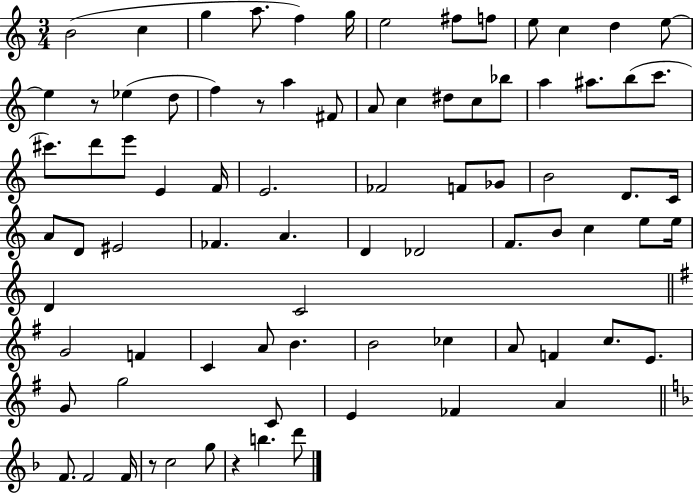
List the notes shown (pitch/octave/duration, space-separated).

B4/h C5/q G5/q A5/e. F5/q G5/s E5/h F#5/e F5/e E5/e C5/q D5/q E5/e E5/q R/e Eb5/q D5/e F5/q R/e A5/q F#4/e A4/e C5/q D#5/e C5/e Bb5/e A5/q A#5/e. B5/e C6/e. C#6/e. D6/e E6/e E4/q F4/s E4/h. Fb4/h F4/e Gb4/e B4/h D4/e. C4/s A4/e D4/e E#4/h Fb4/q. A4/q. D4/q Db4/h F4/e. B4/e C5/q E5/e E5/s D4/q C4/h G4/h F4/q C4/q A4/e B4/q. B4/h Cb5/q A4/e F4/q C5/e. E4/e. G4/e G5/h C4/e E4/q Fb4/q A4/q F4/e. F4/h F4/s R/e C5/h G5/e R/q B5/q. D6/e